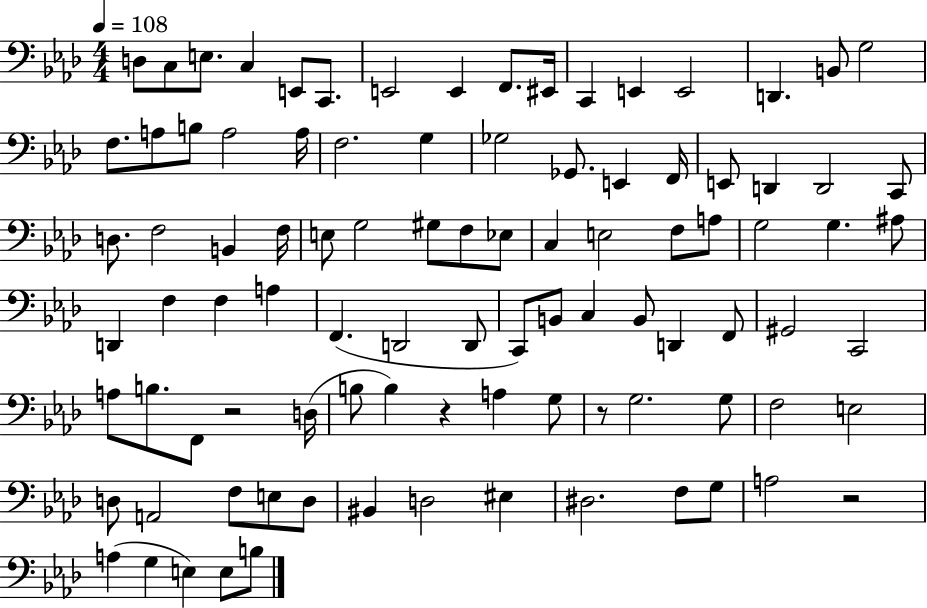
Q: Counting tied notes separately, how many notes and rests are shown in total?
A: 95